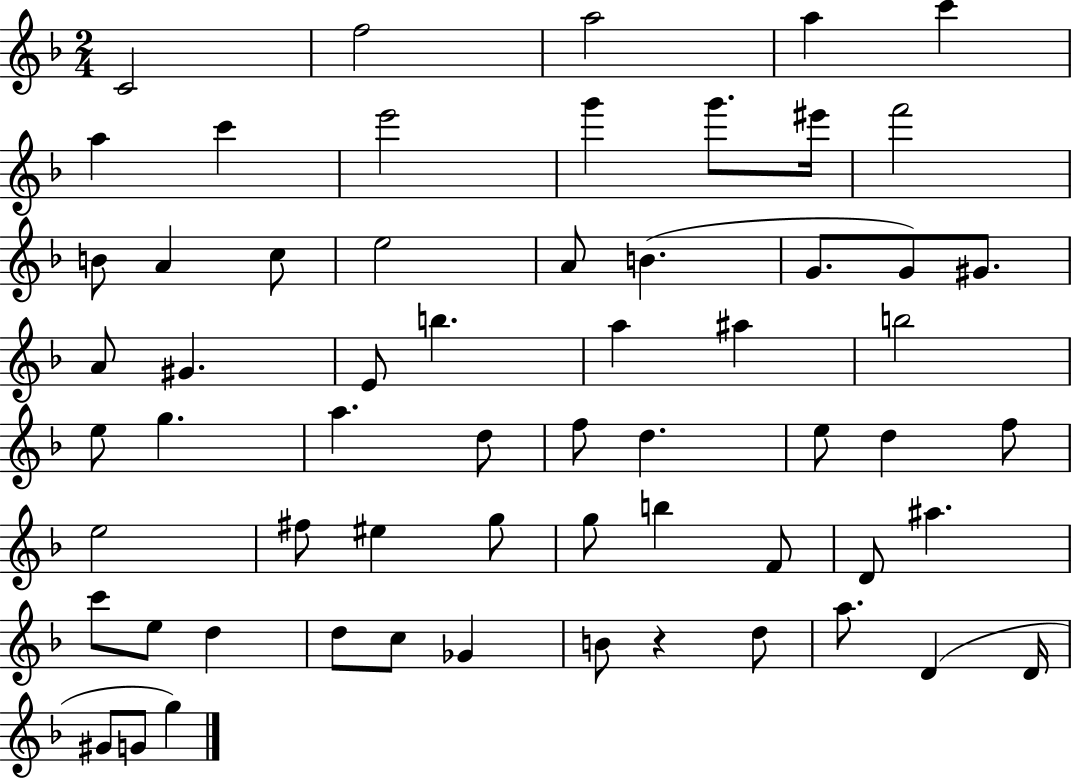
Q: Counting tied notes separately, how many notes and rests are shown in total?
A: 61